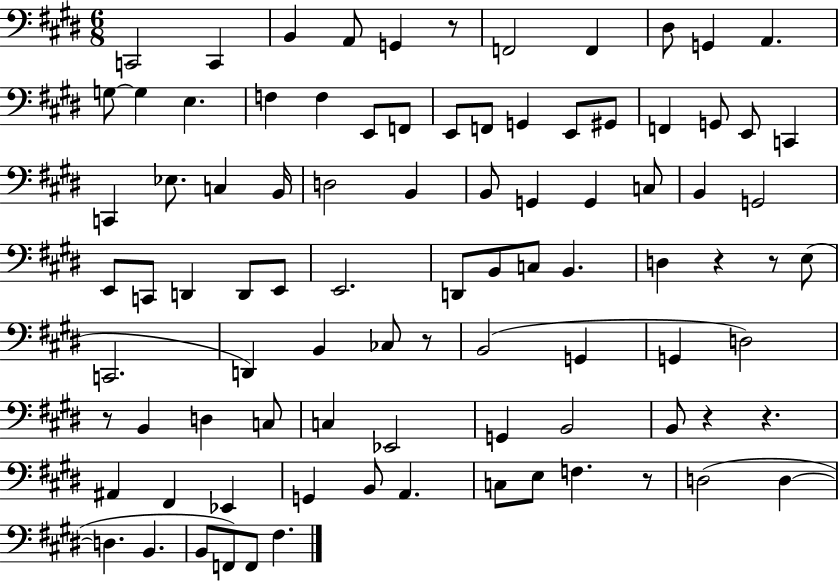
{
  \clef bass
  \numericTimeSignature
  \time 6/8
  \key e \major
  c,2 c,4 | b,4 a,8 g,4 r8 | f,2 f,4 | dis8 g,4 a,4. | \break g8~ g4 e4. | f4 f4 e,8 f,8 | e,8 f,8 g,4 e,8 gis,8 | f,4 g,8 e,8 c,4 | \break c,4 ees8. c4 b,16 | d2 b,4 | b,8 g,4 g,4 c8 | b,4 g,2 | \break e,8 c,8 d,4 d,8 e,8 | e,2. | d,8 b,8 c8 b,4. | d4 r4 r8 e8( | \break c,2. | d,4) b,4 ces8 r8 | b,2( g,4 | g,4 d2) | \break r8 b,4 d4 c8 | c4 ees,2 | g,4 b,2 | b,8 r4 r4. | \break ais,4 fis,4 ees,4 | g,4 b,8 a,4. | c8 e8 f4. r8 | d2( d4~ | \break d4. b,4. | b,8 f,8) f,8 fis4. | \bar "|."
}